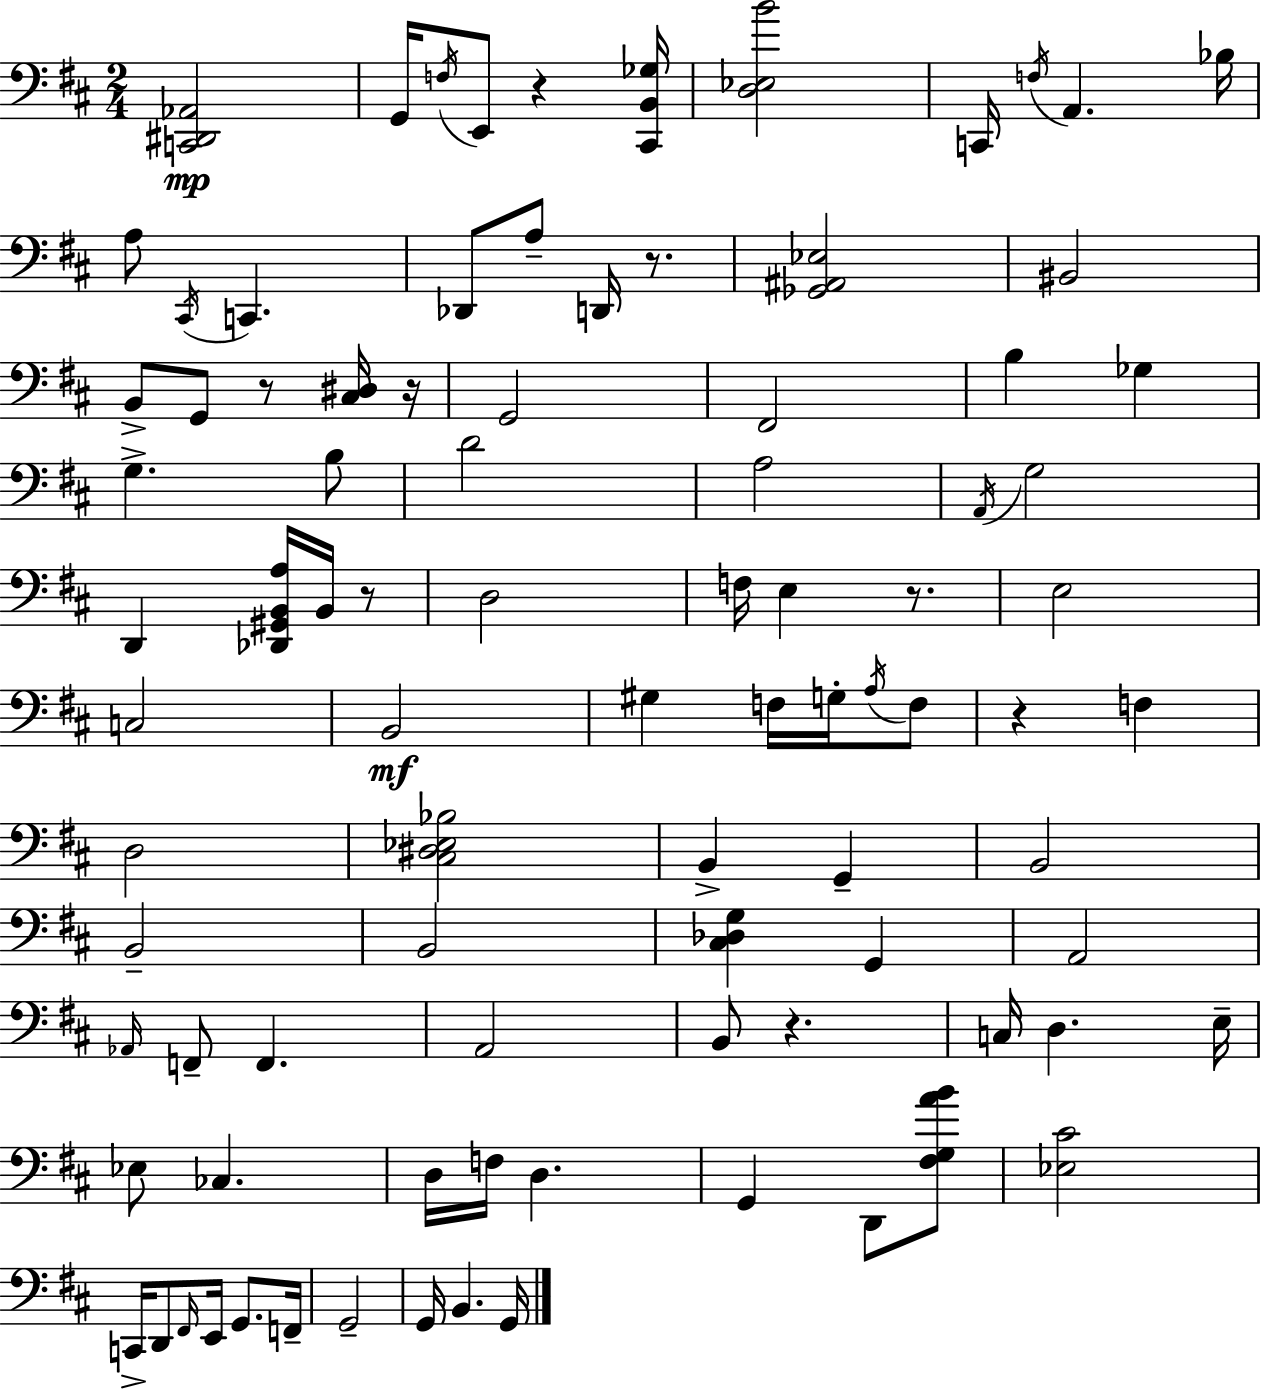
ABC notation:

X:1
T:
M:2/4
L:1/8
K:D clef=bass
!mp![=C,,^D,,_A,,]4 | G,,/2 {/=F,/2} E,, z2 [C,,B,,_G,]/2 | [D,_E,B]4 | =C,,/2 {/=F,/2} A,,3 _B,/2 |
A, {/C,,/2} =C,,3 | _D,, !tenuto!A, =D,,/2 z3/2 | [_G,,^A,,_E,]4 | ^B,,4 |
!accent!B,, G,, z [C,^D,]/2 z/2 | G,,4 | F,,4 | B,2 _G,2 |
!accent!G,3 B, | D4 | A,4 | {/A,,/2} G,4 |
D,,2 [_D,,^G,,B,,A,]/2 B,,/2 z | D,4 | =F,/2 E,2 z3/2 | E,4 |
=C,4 | !mf!B,,4 | ^G,2 =F,/2 .=G,/2 {/A,/2} =F, | z2 =F,2 |
D,4 | [C,^D,_E,_B,]4 | !accent!B,,2 !tenuto!G,,2 | B,,4 |
!tenuto!B,,4 | B,,4 | [C,_D,G,]2 G,,2 | A,,4 |
{_A,,/2} !tenuto!=F,, =F,,3 | A,,4 | B,, z3 | =C,/2 D,3 !tenuto!E,/2 |
_E, _C,3 | D,/2 =F,/2 D,3 | G,,2 D,, [F,G,AB] | [_E,C]4 |
!accent!=C,,/2 D,, {F,,/2} E,,/2 G,,3/2 !tenuto!=F,,/2 | !tenuto!G,,4 | G,,/2 B,,3 G,,/2 |]